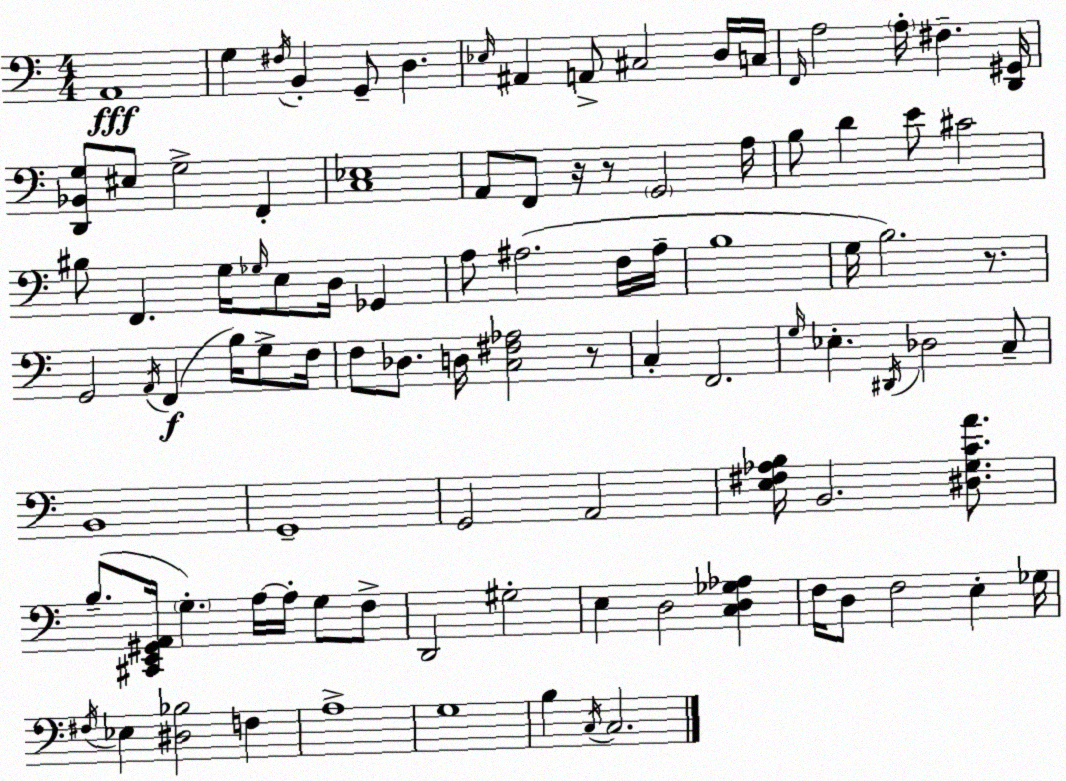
X:1
T:
M:4/4
L:1/8
K:Am clef=bass
!fff!A,,8 | G,2 {/^F,/2} .B,,2 !tenuto!G,, D,3 | {_E,/2} ^A,,2 !accent!=A,, ^C,4 D,/2 =C,/2 | {F,,/2} A,4 .A,/2 !tenuto!^F,3 [D,,^G,,]/2 |
[D,,_B,,G,] ^E, !accent!G,4 .F,,2 | [C,_E,]8 | A,, F,, z/2 z G,,4 A,/2 | B, D2 E ^C4 |
^B, F,,3 G,/2 {_G,/2} E, D,/2 _G,,2 | A, (^A,6 F,/2 !tenuto!^A,/2 | B,8 | G,/2 B,6) z3/2 |
G,,4 {/A,,/2} (!f!F,,2 B,/2) !accent!G, F,/2 | F, _D,3/2 =D,/2 [C,^F,_A,]4 z | .C,2 F,,6 | {G,/2} ._E,3 {/^D,,/2} _D,4 !tenuto!C, |
B,,8 | !tenuto!G,,8 | G,,4 A,,4 | [E,^F,_A,B,]/2 B,,6 [^D,G,C=A]3/2 |
(!tenuto!B,3/2 [^C,,E,,^G,,A,,]/2 .=G,3) A,/2- .A,/2 =G, !accent!F, | D,,4 .^G,4 | E,2 D,4 [C,D,_G,_A,]2 | F,/2 D, F,4 .E,2 _G,/2 |
{/^F,/2} _E,2 [^D,_B,]4 =F,2 | !accent!A,8 | G,8 | B,2 {/C,/2} C,6 |]